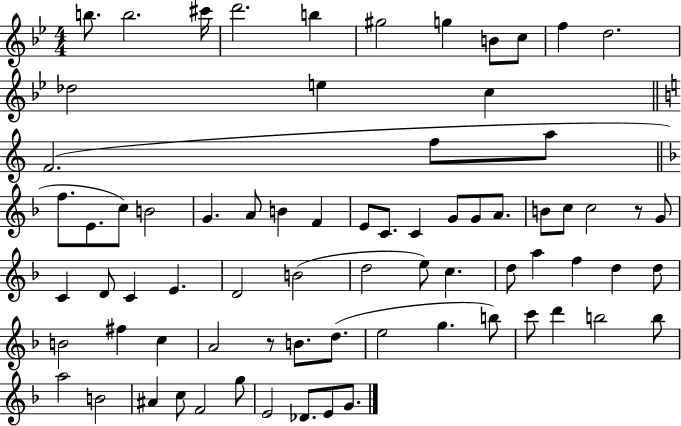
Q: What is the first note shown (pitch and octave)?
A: B5